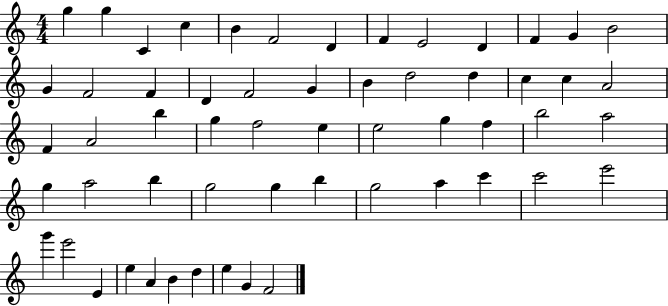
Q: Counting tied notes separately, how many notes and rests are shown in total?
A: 57